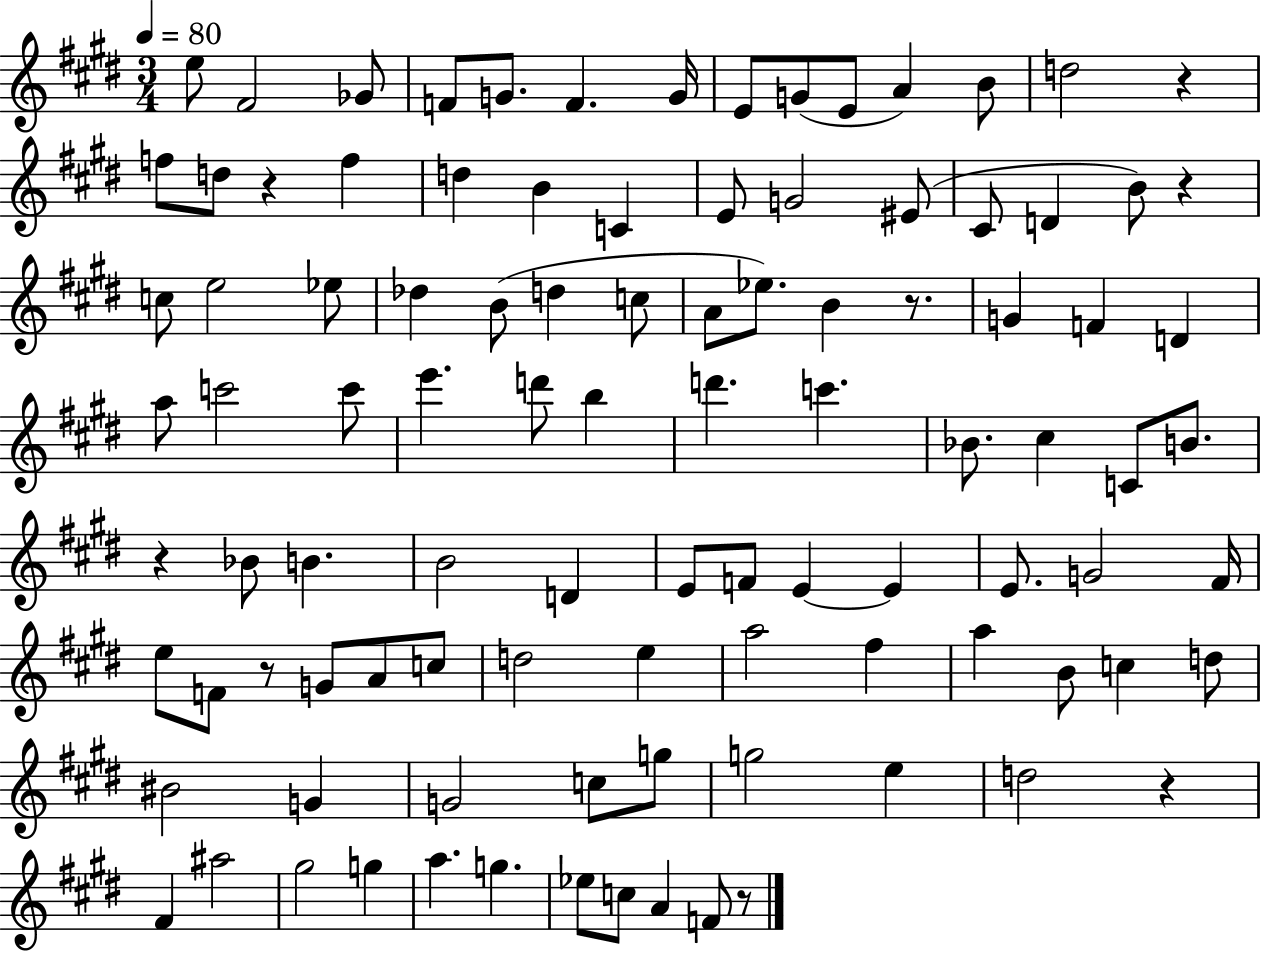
{
  \clef treble
  \numericTimeSignature
  \time 3/4
  \key e \major
  \tempo 4 = 80
  e''8 fis'2 ges'8 | f'8 g'8. f'4. g'16 | e'8 g'8( e'8 a'4) b'8 | d''2 r4 | \break f''8 d''8 r4 f''4 | d''4 b'4 c'4 | e'8 g'2 eis'8( | cis'8 d'4 b'8) r4 | \break c''8 e''2 ees''8 | des''4 b'8( d''4 c''8 | a'8 ees''8.) b'4 r8. | g'4 f'4 d'4 | \break a''8 c'''2 c'''8 | e'''4. d'''8 b''4 | d'''4. c'''4. | bes'8. cis''4 c'8 b'8. | \break r4 bes'8 b'4. | b'2 d'4 | e'8 f'8 e'4~ e'4 | e'8. g'2 fis'16 | \break e''8 f'8 r8 g'8 a'8 c''8 | d''2 e''4 | a''2 fis''4 | a''4 b'8 c''4 d''8 | \break bis'2 g'4 | g'2 c''8 g''8 | g''2 e''4 | d''2 r4 | \break fis'4 ais''2 | gis''2 g''4 | a''4. g''4. | ees''8 c''8 a'4 f'8 r8 | \break \bar "|."
}